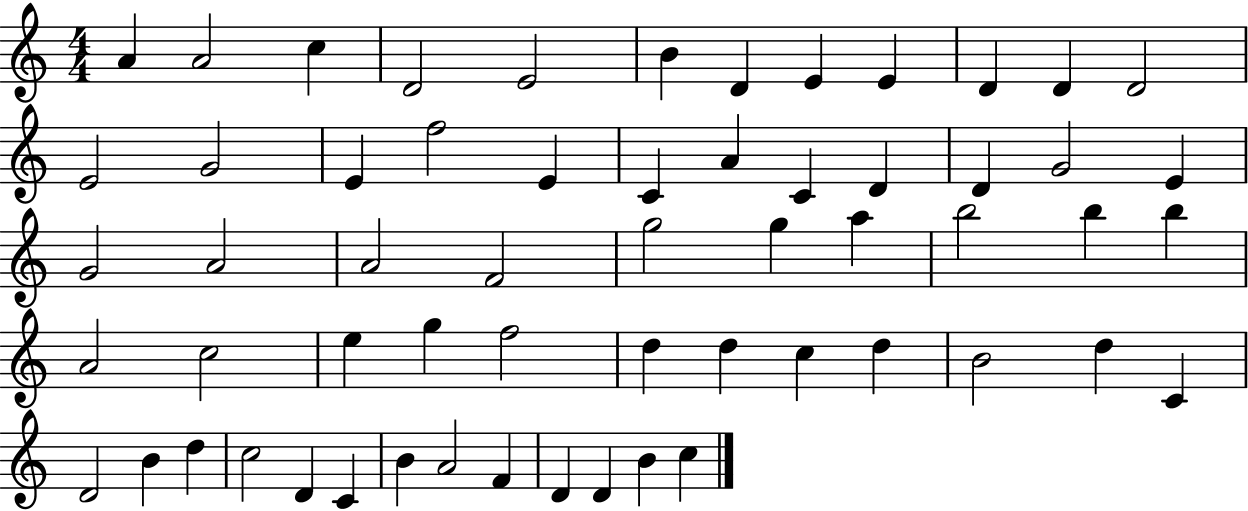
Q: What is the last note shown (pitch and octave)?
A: C5